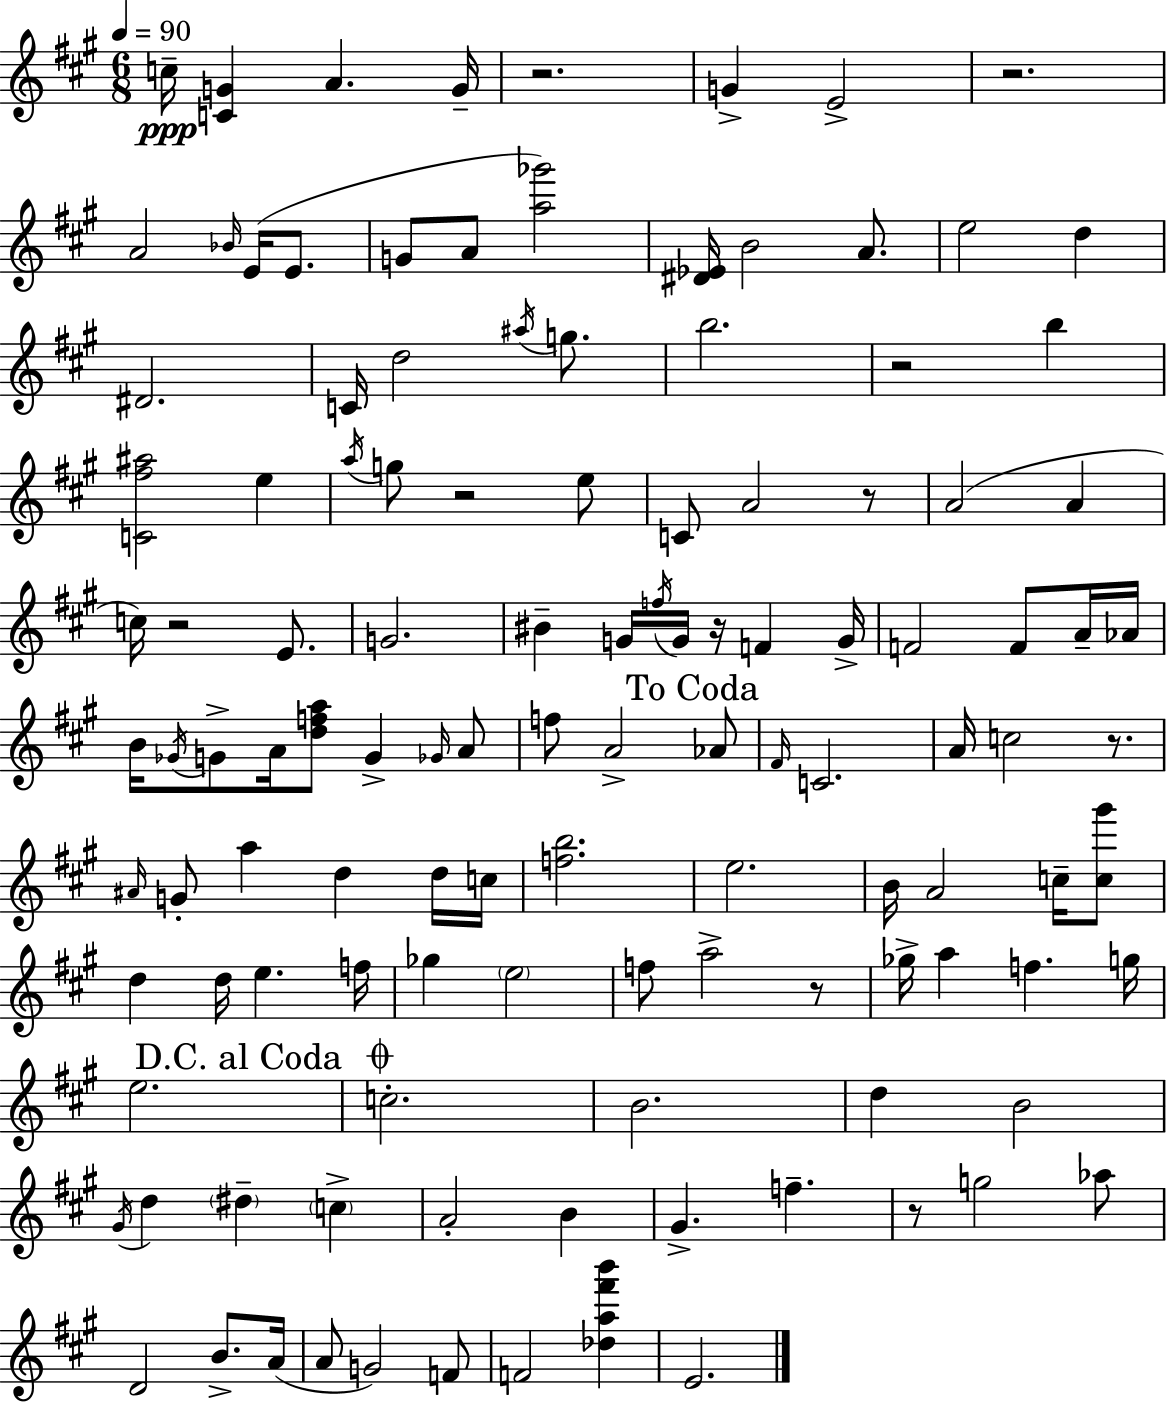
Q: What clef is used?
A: treble